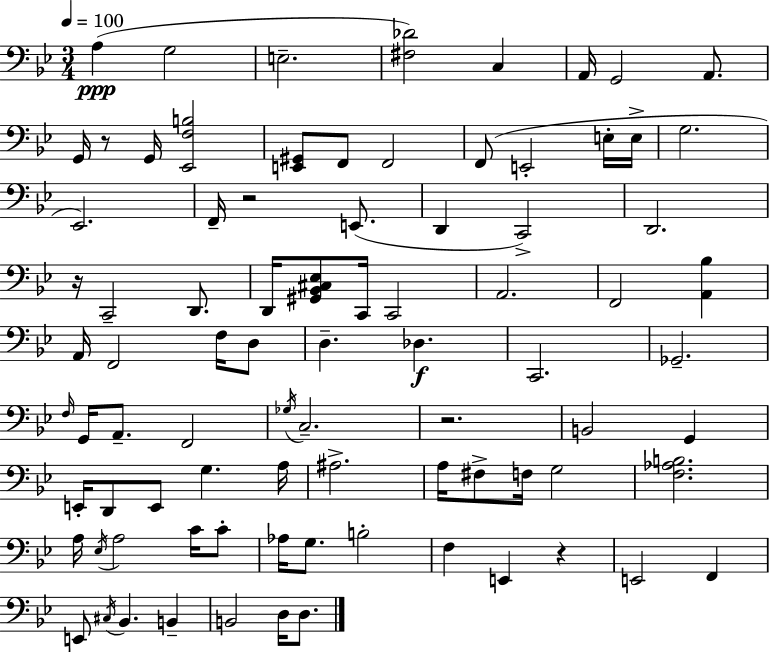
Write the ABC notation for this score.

X:1
T:
M:3/4
L:1/8
Q:1/4=100
K:Bb clef=bass
(!ppp!A,2 G,4 | !tenuto!=E,6 | [^F,_D]4) C,2 | A,,/2 G,,4 A,,3/2 |
G,,/2 z G,,/2 [E,,F,=B,]4 | [=E,,^G,,] F,, F,,4 | (F,, .=E,,4 .=E,/2 !accent!=E,/2 | G,6 |
E,,6) | !tenuto!F,,/2 z4 (=E,,3/2 | D,,2 !accent!C,,4) | D,,6 |
z/2 !tenuto!C,,4 D,,3/2 | D,,/2 [^G,,B,,^C,E,] =C,,/2 =C,,4 | A,,6 | F,,4 [A,,B,]2 |
A,,/2 F,,4 F,/2 D, | !tenuto!D,3 !f!_D,3 | C,,6 | !tenuto!_G,,6 |
{F,/2} G,,/2 !tenuto!A,,3/2 F,,4 | {/_G,/2} !tenuto!C,6 | z6 | =B,,4 G,,2 |
.=E,,/2 D,, =E,, G,3 A,/2 | !accent!^A,6 | A,/2 !accent!^F, =F,/2 G,4 | [F,_A,=B,]6 |
A,/2 {/E,/2} A,4 C/2 .C | _A,/2 G,3/2 .=B,4 | F,2 =E,,2 z2 | =E,,4 F,,2 |
=E,, {/^C,/2} B,,3 !tenuto!=B,,2 | =B,,4 D,/2 D,3/2 |]